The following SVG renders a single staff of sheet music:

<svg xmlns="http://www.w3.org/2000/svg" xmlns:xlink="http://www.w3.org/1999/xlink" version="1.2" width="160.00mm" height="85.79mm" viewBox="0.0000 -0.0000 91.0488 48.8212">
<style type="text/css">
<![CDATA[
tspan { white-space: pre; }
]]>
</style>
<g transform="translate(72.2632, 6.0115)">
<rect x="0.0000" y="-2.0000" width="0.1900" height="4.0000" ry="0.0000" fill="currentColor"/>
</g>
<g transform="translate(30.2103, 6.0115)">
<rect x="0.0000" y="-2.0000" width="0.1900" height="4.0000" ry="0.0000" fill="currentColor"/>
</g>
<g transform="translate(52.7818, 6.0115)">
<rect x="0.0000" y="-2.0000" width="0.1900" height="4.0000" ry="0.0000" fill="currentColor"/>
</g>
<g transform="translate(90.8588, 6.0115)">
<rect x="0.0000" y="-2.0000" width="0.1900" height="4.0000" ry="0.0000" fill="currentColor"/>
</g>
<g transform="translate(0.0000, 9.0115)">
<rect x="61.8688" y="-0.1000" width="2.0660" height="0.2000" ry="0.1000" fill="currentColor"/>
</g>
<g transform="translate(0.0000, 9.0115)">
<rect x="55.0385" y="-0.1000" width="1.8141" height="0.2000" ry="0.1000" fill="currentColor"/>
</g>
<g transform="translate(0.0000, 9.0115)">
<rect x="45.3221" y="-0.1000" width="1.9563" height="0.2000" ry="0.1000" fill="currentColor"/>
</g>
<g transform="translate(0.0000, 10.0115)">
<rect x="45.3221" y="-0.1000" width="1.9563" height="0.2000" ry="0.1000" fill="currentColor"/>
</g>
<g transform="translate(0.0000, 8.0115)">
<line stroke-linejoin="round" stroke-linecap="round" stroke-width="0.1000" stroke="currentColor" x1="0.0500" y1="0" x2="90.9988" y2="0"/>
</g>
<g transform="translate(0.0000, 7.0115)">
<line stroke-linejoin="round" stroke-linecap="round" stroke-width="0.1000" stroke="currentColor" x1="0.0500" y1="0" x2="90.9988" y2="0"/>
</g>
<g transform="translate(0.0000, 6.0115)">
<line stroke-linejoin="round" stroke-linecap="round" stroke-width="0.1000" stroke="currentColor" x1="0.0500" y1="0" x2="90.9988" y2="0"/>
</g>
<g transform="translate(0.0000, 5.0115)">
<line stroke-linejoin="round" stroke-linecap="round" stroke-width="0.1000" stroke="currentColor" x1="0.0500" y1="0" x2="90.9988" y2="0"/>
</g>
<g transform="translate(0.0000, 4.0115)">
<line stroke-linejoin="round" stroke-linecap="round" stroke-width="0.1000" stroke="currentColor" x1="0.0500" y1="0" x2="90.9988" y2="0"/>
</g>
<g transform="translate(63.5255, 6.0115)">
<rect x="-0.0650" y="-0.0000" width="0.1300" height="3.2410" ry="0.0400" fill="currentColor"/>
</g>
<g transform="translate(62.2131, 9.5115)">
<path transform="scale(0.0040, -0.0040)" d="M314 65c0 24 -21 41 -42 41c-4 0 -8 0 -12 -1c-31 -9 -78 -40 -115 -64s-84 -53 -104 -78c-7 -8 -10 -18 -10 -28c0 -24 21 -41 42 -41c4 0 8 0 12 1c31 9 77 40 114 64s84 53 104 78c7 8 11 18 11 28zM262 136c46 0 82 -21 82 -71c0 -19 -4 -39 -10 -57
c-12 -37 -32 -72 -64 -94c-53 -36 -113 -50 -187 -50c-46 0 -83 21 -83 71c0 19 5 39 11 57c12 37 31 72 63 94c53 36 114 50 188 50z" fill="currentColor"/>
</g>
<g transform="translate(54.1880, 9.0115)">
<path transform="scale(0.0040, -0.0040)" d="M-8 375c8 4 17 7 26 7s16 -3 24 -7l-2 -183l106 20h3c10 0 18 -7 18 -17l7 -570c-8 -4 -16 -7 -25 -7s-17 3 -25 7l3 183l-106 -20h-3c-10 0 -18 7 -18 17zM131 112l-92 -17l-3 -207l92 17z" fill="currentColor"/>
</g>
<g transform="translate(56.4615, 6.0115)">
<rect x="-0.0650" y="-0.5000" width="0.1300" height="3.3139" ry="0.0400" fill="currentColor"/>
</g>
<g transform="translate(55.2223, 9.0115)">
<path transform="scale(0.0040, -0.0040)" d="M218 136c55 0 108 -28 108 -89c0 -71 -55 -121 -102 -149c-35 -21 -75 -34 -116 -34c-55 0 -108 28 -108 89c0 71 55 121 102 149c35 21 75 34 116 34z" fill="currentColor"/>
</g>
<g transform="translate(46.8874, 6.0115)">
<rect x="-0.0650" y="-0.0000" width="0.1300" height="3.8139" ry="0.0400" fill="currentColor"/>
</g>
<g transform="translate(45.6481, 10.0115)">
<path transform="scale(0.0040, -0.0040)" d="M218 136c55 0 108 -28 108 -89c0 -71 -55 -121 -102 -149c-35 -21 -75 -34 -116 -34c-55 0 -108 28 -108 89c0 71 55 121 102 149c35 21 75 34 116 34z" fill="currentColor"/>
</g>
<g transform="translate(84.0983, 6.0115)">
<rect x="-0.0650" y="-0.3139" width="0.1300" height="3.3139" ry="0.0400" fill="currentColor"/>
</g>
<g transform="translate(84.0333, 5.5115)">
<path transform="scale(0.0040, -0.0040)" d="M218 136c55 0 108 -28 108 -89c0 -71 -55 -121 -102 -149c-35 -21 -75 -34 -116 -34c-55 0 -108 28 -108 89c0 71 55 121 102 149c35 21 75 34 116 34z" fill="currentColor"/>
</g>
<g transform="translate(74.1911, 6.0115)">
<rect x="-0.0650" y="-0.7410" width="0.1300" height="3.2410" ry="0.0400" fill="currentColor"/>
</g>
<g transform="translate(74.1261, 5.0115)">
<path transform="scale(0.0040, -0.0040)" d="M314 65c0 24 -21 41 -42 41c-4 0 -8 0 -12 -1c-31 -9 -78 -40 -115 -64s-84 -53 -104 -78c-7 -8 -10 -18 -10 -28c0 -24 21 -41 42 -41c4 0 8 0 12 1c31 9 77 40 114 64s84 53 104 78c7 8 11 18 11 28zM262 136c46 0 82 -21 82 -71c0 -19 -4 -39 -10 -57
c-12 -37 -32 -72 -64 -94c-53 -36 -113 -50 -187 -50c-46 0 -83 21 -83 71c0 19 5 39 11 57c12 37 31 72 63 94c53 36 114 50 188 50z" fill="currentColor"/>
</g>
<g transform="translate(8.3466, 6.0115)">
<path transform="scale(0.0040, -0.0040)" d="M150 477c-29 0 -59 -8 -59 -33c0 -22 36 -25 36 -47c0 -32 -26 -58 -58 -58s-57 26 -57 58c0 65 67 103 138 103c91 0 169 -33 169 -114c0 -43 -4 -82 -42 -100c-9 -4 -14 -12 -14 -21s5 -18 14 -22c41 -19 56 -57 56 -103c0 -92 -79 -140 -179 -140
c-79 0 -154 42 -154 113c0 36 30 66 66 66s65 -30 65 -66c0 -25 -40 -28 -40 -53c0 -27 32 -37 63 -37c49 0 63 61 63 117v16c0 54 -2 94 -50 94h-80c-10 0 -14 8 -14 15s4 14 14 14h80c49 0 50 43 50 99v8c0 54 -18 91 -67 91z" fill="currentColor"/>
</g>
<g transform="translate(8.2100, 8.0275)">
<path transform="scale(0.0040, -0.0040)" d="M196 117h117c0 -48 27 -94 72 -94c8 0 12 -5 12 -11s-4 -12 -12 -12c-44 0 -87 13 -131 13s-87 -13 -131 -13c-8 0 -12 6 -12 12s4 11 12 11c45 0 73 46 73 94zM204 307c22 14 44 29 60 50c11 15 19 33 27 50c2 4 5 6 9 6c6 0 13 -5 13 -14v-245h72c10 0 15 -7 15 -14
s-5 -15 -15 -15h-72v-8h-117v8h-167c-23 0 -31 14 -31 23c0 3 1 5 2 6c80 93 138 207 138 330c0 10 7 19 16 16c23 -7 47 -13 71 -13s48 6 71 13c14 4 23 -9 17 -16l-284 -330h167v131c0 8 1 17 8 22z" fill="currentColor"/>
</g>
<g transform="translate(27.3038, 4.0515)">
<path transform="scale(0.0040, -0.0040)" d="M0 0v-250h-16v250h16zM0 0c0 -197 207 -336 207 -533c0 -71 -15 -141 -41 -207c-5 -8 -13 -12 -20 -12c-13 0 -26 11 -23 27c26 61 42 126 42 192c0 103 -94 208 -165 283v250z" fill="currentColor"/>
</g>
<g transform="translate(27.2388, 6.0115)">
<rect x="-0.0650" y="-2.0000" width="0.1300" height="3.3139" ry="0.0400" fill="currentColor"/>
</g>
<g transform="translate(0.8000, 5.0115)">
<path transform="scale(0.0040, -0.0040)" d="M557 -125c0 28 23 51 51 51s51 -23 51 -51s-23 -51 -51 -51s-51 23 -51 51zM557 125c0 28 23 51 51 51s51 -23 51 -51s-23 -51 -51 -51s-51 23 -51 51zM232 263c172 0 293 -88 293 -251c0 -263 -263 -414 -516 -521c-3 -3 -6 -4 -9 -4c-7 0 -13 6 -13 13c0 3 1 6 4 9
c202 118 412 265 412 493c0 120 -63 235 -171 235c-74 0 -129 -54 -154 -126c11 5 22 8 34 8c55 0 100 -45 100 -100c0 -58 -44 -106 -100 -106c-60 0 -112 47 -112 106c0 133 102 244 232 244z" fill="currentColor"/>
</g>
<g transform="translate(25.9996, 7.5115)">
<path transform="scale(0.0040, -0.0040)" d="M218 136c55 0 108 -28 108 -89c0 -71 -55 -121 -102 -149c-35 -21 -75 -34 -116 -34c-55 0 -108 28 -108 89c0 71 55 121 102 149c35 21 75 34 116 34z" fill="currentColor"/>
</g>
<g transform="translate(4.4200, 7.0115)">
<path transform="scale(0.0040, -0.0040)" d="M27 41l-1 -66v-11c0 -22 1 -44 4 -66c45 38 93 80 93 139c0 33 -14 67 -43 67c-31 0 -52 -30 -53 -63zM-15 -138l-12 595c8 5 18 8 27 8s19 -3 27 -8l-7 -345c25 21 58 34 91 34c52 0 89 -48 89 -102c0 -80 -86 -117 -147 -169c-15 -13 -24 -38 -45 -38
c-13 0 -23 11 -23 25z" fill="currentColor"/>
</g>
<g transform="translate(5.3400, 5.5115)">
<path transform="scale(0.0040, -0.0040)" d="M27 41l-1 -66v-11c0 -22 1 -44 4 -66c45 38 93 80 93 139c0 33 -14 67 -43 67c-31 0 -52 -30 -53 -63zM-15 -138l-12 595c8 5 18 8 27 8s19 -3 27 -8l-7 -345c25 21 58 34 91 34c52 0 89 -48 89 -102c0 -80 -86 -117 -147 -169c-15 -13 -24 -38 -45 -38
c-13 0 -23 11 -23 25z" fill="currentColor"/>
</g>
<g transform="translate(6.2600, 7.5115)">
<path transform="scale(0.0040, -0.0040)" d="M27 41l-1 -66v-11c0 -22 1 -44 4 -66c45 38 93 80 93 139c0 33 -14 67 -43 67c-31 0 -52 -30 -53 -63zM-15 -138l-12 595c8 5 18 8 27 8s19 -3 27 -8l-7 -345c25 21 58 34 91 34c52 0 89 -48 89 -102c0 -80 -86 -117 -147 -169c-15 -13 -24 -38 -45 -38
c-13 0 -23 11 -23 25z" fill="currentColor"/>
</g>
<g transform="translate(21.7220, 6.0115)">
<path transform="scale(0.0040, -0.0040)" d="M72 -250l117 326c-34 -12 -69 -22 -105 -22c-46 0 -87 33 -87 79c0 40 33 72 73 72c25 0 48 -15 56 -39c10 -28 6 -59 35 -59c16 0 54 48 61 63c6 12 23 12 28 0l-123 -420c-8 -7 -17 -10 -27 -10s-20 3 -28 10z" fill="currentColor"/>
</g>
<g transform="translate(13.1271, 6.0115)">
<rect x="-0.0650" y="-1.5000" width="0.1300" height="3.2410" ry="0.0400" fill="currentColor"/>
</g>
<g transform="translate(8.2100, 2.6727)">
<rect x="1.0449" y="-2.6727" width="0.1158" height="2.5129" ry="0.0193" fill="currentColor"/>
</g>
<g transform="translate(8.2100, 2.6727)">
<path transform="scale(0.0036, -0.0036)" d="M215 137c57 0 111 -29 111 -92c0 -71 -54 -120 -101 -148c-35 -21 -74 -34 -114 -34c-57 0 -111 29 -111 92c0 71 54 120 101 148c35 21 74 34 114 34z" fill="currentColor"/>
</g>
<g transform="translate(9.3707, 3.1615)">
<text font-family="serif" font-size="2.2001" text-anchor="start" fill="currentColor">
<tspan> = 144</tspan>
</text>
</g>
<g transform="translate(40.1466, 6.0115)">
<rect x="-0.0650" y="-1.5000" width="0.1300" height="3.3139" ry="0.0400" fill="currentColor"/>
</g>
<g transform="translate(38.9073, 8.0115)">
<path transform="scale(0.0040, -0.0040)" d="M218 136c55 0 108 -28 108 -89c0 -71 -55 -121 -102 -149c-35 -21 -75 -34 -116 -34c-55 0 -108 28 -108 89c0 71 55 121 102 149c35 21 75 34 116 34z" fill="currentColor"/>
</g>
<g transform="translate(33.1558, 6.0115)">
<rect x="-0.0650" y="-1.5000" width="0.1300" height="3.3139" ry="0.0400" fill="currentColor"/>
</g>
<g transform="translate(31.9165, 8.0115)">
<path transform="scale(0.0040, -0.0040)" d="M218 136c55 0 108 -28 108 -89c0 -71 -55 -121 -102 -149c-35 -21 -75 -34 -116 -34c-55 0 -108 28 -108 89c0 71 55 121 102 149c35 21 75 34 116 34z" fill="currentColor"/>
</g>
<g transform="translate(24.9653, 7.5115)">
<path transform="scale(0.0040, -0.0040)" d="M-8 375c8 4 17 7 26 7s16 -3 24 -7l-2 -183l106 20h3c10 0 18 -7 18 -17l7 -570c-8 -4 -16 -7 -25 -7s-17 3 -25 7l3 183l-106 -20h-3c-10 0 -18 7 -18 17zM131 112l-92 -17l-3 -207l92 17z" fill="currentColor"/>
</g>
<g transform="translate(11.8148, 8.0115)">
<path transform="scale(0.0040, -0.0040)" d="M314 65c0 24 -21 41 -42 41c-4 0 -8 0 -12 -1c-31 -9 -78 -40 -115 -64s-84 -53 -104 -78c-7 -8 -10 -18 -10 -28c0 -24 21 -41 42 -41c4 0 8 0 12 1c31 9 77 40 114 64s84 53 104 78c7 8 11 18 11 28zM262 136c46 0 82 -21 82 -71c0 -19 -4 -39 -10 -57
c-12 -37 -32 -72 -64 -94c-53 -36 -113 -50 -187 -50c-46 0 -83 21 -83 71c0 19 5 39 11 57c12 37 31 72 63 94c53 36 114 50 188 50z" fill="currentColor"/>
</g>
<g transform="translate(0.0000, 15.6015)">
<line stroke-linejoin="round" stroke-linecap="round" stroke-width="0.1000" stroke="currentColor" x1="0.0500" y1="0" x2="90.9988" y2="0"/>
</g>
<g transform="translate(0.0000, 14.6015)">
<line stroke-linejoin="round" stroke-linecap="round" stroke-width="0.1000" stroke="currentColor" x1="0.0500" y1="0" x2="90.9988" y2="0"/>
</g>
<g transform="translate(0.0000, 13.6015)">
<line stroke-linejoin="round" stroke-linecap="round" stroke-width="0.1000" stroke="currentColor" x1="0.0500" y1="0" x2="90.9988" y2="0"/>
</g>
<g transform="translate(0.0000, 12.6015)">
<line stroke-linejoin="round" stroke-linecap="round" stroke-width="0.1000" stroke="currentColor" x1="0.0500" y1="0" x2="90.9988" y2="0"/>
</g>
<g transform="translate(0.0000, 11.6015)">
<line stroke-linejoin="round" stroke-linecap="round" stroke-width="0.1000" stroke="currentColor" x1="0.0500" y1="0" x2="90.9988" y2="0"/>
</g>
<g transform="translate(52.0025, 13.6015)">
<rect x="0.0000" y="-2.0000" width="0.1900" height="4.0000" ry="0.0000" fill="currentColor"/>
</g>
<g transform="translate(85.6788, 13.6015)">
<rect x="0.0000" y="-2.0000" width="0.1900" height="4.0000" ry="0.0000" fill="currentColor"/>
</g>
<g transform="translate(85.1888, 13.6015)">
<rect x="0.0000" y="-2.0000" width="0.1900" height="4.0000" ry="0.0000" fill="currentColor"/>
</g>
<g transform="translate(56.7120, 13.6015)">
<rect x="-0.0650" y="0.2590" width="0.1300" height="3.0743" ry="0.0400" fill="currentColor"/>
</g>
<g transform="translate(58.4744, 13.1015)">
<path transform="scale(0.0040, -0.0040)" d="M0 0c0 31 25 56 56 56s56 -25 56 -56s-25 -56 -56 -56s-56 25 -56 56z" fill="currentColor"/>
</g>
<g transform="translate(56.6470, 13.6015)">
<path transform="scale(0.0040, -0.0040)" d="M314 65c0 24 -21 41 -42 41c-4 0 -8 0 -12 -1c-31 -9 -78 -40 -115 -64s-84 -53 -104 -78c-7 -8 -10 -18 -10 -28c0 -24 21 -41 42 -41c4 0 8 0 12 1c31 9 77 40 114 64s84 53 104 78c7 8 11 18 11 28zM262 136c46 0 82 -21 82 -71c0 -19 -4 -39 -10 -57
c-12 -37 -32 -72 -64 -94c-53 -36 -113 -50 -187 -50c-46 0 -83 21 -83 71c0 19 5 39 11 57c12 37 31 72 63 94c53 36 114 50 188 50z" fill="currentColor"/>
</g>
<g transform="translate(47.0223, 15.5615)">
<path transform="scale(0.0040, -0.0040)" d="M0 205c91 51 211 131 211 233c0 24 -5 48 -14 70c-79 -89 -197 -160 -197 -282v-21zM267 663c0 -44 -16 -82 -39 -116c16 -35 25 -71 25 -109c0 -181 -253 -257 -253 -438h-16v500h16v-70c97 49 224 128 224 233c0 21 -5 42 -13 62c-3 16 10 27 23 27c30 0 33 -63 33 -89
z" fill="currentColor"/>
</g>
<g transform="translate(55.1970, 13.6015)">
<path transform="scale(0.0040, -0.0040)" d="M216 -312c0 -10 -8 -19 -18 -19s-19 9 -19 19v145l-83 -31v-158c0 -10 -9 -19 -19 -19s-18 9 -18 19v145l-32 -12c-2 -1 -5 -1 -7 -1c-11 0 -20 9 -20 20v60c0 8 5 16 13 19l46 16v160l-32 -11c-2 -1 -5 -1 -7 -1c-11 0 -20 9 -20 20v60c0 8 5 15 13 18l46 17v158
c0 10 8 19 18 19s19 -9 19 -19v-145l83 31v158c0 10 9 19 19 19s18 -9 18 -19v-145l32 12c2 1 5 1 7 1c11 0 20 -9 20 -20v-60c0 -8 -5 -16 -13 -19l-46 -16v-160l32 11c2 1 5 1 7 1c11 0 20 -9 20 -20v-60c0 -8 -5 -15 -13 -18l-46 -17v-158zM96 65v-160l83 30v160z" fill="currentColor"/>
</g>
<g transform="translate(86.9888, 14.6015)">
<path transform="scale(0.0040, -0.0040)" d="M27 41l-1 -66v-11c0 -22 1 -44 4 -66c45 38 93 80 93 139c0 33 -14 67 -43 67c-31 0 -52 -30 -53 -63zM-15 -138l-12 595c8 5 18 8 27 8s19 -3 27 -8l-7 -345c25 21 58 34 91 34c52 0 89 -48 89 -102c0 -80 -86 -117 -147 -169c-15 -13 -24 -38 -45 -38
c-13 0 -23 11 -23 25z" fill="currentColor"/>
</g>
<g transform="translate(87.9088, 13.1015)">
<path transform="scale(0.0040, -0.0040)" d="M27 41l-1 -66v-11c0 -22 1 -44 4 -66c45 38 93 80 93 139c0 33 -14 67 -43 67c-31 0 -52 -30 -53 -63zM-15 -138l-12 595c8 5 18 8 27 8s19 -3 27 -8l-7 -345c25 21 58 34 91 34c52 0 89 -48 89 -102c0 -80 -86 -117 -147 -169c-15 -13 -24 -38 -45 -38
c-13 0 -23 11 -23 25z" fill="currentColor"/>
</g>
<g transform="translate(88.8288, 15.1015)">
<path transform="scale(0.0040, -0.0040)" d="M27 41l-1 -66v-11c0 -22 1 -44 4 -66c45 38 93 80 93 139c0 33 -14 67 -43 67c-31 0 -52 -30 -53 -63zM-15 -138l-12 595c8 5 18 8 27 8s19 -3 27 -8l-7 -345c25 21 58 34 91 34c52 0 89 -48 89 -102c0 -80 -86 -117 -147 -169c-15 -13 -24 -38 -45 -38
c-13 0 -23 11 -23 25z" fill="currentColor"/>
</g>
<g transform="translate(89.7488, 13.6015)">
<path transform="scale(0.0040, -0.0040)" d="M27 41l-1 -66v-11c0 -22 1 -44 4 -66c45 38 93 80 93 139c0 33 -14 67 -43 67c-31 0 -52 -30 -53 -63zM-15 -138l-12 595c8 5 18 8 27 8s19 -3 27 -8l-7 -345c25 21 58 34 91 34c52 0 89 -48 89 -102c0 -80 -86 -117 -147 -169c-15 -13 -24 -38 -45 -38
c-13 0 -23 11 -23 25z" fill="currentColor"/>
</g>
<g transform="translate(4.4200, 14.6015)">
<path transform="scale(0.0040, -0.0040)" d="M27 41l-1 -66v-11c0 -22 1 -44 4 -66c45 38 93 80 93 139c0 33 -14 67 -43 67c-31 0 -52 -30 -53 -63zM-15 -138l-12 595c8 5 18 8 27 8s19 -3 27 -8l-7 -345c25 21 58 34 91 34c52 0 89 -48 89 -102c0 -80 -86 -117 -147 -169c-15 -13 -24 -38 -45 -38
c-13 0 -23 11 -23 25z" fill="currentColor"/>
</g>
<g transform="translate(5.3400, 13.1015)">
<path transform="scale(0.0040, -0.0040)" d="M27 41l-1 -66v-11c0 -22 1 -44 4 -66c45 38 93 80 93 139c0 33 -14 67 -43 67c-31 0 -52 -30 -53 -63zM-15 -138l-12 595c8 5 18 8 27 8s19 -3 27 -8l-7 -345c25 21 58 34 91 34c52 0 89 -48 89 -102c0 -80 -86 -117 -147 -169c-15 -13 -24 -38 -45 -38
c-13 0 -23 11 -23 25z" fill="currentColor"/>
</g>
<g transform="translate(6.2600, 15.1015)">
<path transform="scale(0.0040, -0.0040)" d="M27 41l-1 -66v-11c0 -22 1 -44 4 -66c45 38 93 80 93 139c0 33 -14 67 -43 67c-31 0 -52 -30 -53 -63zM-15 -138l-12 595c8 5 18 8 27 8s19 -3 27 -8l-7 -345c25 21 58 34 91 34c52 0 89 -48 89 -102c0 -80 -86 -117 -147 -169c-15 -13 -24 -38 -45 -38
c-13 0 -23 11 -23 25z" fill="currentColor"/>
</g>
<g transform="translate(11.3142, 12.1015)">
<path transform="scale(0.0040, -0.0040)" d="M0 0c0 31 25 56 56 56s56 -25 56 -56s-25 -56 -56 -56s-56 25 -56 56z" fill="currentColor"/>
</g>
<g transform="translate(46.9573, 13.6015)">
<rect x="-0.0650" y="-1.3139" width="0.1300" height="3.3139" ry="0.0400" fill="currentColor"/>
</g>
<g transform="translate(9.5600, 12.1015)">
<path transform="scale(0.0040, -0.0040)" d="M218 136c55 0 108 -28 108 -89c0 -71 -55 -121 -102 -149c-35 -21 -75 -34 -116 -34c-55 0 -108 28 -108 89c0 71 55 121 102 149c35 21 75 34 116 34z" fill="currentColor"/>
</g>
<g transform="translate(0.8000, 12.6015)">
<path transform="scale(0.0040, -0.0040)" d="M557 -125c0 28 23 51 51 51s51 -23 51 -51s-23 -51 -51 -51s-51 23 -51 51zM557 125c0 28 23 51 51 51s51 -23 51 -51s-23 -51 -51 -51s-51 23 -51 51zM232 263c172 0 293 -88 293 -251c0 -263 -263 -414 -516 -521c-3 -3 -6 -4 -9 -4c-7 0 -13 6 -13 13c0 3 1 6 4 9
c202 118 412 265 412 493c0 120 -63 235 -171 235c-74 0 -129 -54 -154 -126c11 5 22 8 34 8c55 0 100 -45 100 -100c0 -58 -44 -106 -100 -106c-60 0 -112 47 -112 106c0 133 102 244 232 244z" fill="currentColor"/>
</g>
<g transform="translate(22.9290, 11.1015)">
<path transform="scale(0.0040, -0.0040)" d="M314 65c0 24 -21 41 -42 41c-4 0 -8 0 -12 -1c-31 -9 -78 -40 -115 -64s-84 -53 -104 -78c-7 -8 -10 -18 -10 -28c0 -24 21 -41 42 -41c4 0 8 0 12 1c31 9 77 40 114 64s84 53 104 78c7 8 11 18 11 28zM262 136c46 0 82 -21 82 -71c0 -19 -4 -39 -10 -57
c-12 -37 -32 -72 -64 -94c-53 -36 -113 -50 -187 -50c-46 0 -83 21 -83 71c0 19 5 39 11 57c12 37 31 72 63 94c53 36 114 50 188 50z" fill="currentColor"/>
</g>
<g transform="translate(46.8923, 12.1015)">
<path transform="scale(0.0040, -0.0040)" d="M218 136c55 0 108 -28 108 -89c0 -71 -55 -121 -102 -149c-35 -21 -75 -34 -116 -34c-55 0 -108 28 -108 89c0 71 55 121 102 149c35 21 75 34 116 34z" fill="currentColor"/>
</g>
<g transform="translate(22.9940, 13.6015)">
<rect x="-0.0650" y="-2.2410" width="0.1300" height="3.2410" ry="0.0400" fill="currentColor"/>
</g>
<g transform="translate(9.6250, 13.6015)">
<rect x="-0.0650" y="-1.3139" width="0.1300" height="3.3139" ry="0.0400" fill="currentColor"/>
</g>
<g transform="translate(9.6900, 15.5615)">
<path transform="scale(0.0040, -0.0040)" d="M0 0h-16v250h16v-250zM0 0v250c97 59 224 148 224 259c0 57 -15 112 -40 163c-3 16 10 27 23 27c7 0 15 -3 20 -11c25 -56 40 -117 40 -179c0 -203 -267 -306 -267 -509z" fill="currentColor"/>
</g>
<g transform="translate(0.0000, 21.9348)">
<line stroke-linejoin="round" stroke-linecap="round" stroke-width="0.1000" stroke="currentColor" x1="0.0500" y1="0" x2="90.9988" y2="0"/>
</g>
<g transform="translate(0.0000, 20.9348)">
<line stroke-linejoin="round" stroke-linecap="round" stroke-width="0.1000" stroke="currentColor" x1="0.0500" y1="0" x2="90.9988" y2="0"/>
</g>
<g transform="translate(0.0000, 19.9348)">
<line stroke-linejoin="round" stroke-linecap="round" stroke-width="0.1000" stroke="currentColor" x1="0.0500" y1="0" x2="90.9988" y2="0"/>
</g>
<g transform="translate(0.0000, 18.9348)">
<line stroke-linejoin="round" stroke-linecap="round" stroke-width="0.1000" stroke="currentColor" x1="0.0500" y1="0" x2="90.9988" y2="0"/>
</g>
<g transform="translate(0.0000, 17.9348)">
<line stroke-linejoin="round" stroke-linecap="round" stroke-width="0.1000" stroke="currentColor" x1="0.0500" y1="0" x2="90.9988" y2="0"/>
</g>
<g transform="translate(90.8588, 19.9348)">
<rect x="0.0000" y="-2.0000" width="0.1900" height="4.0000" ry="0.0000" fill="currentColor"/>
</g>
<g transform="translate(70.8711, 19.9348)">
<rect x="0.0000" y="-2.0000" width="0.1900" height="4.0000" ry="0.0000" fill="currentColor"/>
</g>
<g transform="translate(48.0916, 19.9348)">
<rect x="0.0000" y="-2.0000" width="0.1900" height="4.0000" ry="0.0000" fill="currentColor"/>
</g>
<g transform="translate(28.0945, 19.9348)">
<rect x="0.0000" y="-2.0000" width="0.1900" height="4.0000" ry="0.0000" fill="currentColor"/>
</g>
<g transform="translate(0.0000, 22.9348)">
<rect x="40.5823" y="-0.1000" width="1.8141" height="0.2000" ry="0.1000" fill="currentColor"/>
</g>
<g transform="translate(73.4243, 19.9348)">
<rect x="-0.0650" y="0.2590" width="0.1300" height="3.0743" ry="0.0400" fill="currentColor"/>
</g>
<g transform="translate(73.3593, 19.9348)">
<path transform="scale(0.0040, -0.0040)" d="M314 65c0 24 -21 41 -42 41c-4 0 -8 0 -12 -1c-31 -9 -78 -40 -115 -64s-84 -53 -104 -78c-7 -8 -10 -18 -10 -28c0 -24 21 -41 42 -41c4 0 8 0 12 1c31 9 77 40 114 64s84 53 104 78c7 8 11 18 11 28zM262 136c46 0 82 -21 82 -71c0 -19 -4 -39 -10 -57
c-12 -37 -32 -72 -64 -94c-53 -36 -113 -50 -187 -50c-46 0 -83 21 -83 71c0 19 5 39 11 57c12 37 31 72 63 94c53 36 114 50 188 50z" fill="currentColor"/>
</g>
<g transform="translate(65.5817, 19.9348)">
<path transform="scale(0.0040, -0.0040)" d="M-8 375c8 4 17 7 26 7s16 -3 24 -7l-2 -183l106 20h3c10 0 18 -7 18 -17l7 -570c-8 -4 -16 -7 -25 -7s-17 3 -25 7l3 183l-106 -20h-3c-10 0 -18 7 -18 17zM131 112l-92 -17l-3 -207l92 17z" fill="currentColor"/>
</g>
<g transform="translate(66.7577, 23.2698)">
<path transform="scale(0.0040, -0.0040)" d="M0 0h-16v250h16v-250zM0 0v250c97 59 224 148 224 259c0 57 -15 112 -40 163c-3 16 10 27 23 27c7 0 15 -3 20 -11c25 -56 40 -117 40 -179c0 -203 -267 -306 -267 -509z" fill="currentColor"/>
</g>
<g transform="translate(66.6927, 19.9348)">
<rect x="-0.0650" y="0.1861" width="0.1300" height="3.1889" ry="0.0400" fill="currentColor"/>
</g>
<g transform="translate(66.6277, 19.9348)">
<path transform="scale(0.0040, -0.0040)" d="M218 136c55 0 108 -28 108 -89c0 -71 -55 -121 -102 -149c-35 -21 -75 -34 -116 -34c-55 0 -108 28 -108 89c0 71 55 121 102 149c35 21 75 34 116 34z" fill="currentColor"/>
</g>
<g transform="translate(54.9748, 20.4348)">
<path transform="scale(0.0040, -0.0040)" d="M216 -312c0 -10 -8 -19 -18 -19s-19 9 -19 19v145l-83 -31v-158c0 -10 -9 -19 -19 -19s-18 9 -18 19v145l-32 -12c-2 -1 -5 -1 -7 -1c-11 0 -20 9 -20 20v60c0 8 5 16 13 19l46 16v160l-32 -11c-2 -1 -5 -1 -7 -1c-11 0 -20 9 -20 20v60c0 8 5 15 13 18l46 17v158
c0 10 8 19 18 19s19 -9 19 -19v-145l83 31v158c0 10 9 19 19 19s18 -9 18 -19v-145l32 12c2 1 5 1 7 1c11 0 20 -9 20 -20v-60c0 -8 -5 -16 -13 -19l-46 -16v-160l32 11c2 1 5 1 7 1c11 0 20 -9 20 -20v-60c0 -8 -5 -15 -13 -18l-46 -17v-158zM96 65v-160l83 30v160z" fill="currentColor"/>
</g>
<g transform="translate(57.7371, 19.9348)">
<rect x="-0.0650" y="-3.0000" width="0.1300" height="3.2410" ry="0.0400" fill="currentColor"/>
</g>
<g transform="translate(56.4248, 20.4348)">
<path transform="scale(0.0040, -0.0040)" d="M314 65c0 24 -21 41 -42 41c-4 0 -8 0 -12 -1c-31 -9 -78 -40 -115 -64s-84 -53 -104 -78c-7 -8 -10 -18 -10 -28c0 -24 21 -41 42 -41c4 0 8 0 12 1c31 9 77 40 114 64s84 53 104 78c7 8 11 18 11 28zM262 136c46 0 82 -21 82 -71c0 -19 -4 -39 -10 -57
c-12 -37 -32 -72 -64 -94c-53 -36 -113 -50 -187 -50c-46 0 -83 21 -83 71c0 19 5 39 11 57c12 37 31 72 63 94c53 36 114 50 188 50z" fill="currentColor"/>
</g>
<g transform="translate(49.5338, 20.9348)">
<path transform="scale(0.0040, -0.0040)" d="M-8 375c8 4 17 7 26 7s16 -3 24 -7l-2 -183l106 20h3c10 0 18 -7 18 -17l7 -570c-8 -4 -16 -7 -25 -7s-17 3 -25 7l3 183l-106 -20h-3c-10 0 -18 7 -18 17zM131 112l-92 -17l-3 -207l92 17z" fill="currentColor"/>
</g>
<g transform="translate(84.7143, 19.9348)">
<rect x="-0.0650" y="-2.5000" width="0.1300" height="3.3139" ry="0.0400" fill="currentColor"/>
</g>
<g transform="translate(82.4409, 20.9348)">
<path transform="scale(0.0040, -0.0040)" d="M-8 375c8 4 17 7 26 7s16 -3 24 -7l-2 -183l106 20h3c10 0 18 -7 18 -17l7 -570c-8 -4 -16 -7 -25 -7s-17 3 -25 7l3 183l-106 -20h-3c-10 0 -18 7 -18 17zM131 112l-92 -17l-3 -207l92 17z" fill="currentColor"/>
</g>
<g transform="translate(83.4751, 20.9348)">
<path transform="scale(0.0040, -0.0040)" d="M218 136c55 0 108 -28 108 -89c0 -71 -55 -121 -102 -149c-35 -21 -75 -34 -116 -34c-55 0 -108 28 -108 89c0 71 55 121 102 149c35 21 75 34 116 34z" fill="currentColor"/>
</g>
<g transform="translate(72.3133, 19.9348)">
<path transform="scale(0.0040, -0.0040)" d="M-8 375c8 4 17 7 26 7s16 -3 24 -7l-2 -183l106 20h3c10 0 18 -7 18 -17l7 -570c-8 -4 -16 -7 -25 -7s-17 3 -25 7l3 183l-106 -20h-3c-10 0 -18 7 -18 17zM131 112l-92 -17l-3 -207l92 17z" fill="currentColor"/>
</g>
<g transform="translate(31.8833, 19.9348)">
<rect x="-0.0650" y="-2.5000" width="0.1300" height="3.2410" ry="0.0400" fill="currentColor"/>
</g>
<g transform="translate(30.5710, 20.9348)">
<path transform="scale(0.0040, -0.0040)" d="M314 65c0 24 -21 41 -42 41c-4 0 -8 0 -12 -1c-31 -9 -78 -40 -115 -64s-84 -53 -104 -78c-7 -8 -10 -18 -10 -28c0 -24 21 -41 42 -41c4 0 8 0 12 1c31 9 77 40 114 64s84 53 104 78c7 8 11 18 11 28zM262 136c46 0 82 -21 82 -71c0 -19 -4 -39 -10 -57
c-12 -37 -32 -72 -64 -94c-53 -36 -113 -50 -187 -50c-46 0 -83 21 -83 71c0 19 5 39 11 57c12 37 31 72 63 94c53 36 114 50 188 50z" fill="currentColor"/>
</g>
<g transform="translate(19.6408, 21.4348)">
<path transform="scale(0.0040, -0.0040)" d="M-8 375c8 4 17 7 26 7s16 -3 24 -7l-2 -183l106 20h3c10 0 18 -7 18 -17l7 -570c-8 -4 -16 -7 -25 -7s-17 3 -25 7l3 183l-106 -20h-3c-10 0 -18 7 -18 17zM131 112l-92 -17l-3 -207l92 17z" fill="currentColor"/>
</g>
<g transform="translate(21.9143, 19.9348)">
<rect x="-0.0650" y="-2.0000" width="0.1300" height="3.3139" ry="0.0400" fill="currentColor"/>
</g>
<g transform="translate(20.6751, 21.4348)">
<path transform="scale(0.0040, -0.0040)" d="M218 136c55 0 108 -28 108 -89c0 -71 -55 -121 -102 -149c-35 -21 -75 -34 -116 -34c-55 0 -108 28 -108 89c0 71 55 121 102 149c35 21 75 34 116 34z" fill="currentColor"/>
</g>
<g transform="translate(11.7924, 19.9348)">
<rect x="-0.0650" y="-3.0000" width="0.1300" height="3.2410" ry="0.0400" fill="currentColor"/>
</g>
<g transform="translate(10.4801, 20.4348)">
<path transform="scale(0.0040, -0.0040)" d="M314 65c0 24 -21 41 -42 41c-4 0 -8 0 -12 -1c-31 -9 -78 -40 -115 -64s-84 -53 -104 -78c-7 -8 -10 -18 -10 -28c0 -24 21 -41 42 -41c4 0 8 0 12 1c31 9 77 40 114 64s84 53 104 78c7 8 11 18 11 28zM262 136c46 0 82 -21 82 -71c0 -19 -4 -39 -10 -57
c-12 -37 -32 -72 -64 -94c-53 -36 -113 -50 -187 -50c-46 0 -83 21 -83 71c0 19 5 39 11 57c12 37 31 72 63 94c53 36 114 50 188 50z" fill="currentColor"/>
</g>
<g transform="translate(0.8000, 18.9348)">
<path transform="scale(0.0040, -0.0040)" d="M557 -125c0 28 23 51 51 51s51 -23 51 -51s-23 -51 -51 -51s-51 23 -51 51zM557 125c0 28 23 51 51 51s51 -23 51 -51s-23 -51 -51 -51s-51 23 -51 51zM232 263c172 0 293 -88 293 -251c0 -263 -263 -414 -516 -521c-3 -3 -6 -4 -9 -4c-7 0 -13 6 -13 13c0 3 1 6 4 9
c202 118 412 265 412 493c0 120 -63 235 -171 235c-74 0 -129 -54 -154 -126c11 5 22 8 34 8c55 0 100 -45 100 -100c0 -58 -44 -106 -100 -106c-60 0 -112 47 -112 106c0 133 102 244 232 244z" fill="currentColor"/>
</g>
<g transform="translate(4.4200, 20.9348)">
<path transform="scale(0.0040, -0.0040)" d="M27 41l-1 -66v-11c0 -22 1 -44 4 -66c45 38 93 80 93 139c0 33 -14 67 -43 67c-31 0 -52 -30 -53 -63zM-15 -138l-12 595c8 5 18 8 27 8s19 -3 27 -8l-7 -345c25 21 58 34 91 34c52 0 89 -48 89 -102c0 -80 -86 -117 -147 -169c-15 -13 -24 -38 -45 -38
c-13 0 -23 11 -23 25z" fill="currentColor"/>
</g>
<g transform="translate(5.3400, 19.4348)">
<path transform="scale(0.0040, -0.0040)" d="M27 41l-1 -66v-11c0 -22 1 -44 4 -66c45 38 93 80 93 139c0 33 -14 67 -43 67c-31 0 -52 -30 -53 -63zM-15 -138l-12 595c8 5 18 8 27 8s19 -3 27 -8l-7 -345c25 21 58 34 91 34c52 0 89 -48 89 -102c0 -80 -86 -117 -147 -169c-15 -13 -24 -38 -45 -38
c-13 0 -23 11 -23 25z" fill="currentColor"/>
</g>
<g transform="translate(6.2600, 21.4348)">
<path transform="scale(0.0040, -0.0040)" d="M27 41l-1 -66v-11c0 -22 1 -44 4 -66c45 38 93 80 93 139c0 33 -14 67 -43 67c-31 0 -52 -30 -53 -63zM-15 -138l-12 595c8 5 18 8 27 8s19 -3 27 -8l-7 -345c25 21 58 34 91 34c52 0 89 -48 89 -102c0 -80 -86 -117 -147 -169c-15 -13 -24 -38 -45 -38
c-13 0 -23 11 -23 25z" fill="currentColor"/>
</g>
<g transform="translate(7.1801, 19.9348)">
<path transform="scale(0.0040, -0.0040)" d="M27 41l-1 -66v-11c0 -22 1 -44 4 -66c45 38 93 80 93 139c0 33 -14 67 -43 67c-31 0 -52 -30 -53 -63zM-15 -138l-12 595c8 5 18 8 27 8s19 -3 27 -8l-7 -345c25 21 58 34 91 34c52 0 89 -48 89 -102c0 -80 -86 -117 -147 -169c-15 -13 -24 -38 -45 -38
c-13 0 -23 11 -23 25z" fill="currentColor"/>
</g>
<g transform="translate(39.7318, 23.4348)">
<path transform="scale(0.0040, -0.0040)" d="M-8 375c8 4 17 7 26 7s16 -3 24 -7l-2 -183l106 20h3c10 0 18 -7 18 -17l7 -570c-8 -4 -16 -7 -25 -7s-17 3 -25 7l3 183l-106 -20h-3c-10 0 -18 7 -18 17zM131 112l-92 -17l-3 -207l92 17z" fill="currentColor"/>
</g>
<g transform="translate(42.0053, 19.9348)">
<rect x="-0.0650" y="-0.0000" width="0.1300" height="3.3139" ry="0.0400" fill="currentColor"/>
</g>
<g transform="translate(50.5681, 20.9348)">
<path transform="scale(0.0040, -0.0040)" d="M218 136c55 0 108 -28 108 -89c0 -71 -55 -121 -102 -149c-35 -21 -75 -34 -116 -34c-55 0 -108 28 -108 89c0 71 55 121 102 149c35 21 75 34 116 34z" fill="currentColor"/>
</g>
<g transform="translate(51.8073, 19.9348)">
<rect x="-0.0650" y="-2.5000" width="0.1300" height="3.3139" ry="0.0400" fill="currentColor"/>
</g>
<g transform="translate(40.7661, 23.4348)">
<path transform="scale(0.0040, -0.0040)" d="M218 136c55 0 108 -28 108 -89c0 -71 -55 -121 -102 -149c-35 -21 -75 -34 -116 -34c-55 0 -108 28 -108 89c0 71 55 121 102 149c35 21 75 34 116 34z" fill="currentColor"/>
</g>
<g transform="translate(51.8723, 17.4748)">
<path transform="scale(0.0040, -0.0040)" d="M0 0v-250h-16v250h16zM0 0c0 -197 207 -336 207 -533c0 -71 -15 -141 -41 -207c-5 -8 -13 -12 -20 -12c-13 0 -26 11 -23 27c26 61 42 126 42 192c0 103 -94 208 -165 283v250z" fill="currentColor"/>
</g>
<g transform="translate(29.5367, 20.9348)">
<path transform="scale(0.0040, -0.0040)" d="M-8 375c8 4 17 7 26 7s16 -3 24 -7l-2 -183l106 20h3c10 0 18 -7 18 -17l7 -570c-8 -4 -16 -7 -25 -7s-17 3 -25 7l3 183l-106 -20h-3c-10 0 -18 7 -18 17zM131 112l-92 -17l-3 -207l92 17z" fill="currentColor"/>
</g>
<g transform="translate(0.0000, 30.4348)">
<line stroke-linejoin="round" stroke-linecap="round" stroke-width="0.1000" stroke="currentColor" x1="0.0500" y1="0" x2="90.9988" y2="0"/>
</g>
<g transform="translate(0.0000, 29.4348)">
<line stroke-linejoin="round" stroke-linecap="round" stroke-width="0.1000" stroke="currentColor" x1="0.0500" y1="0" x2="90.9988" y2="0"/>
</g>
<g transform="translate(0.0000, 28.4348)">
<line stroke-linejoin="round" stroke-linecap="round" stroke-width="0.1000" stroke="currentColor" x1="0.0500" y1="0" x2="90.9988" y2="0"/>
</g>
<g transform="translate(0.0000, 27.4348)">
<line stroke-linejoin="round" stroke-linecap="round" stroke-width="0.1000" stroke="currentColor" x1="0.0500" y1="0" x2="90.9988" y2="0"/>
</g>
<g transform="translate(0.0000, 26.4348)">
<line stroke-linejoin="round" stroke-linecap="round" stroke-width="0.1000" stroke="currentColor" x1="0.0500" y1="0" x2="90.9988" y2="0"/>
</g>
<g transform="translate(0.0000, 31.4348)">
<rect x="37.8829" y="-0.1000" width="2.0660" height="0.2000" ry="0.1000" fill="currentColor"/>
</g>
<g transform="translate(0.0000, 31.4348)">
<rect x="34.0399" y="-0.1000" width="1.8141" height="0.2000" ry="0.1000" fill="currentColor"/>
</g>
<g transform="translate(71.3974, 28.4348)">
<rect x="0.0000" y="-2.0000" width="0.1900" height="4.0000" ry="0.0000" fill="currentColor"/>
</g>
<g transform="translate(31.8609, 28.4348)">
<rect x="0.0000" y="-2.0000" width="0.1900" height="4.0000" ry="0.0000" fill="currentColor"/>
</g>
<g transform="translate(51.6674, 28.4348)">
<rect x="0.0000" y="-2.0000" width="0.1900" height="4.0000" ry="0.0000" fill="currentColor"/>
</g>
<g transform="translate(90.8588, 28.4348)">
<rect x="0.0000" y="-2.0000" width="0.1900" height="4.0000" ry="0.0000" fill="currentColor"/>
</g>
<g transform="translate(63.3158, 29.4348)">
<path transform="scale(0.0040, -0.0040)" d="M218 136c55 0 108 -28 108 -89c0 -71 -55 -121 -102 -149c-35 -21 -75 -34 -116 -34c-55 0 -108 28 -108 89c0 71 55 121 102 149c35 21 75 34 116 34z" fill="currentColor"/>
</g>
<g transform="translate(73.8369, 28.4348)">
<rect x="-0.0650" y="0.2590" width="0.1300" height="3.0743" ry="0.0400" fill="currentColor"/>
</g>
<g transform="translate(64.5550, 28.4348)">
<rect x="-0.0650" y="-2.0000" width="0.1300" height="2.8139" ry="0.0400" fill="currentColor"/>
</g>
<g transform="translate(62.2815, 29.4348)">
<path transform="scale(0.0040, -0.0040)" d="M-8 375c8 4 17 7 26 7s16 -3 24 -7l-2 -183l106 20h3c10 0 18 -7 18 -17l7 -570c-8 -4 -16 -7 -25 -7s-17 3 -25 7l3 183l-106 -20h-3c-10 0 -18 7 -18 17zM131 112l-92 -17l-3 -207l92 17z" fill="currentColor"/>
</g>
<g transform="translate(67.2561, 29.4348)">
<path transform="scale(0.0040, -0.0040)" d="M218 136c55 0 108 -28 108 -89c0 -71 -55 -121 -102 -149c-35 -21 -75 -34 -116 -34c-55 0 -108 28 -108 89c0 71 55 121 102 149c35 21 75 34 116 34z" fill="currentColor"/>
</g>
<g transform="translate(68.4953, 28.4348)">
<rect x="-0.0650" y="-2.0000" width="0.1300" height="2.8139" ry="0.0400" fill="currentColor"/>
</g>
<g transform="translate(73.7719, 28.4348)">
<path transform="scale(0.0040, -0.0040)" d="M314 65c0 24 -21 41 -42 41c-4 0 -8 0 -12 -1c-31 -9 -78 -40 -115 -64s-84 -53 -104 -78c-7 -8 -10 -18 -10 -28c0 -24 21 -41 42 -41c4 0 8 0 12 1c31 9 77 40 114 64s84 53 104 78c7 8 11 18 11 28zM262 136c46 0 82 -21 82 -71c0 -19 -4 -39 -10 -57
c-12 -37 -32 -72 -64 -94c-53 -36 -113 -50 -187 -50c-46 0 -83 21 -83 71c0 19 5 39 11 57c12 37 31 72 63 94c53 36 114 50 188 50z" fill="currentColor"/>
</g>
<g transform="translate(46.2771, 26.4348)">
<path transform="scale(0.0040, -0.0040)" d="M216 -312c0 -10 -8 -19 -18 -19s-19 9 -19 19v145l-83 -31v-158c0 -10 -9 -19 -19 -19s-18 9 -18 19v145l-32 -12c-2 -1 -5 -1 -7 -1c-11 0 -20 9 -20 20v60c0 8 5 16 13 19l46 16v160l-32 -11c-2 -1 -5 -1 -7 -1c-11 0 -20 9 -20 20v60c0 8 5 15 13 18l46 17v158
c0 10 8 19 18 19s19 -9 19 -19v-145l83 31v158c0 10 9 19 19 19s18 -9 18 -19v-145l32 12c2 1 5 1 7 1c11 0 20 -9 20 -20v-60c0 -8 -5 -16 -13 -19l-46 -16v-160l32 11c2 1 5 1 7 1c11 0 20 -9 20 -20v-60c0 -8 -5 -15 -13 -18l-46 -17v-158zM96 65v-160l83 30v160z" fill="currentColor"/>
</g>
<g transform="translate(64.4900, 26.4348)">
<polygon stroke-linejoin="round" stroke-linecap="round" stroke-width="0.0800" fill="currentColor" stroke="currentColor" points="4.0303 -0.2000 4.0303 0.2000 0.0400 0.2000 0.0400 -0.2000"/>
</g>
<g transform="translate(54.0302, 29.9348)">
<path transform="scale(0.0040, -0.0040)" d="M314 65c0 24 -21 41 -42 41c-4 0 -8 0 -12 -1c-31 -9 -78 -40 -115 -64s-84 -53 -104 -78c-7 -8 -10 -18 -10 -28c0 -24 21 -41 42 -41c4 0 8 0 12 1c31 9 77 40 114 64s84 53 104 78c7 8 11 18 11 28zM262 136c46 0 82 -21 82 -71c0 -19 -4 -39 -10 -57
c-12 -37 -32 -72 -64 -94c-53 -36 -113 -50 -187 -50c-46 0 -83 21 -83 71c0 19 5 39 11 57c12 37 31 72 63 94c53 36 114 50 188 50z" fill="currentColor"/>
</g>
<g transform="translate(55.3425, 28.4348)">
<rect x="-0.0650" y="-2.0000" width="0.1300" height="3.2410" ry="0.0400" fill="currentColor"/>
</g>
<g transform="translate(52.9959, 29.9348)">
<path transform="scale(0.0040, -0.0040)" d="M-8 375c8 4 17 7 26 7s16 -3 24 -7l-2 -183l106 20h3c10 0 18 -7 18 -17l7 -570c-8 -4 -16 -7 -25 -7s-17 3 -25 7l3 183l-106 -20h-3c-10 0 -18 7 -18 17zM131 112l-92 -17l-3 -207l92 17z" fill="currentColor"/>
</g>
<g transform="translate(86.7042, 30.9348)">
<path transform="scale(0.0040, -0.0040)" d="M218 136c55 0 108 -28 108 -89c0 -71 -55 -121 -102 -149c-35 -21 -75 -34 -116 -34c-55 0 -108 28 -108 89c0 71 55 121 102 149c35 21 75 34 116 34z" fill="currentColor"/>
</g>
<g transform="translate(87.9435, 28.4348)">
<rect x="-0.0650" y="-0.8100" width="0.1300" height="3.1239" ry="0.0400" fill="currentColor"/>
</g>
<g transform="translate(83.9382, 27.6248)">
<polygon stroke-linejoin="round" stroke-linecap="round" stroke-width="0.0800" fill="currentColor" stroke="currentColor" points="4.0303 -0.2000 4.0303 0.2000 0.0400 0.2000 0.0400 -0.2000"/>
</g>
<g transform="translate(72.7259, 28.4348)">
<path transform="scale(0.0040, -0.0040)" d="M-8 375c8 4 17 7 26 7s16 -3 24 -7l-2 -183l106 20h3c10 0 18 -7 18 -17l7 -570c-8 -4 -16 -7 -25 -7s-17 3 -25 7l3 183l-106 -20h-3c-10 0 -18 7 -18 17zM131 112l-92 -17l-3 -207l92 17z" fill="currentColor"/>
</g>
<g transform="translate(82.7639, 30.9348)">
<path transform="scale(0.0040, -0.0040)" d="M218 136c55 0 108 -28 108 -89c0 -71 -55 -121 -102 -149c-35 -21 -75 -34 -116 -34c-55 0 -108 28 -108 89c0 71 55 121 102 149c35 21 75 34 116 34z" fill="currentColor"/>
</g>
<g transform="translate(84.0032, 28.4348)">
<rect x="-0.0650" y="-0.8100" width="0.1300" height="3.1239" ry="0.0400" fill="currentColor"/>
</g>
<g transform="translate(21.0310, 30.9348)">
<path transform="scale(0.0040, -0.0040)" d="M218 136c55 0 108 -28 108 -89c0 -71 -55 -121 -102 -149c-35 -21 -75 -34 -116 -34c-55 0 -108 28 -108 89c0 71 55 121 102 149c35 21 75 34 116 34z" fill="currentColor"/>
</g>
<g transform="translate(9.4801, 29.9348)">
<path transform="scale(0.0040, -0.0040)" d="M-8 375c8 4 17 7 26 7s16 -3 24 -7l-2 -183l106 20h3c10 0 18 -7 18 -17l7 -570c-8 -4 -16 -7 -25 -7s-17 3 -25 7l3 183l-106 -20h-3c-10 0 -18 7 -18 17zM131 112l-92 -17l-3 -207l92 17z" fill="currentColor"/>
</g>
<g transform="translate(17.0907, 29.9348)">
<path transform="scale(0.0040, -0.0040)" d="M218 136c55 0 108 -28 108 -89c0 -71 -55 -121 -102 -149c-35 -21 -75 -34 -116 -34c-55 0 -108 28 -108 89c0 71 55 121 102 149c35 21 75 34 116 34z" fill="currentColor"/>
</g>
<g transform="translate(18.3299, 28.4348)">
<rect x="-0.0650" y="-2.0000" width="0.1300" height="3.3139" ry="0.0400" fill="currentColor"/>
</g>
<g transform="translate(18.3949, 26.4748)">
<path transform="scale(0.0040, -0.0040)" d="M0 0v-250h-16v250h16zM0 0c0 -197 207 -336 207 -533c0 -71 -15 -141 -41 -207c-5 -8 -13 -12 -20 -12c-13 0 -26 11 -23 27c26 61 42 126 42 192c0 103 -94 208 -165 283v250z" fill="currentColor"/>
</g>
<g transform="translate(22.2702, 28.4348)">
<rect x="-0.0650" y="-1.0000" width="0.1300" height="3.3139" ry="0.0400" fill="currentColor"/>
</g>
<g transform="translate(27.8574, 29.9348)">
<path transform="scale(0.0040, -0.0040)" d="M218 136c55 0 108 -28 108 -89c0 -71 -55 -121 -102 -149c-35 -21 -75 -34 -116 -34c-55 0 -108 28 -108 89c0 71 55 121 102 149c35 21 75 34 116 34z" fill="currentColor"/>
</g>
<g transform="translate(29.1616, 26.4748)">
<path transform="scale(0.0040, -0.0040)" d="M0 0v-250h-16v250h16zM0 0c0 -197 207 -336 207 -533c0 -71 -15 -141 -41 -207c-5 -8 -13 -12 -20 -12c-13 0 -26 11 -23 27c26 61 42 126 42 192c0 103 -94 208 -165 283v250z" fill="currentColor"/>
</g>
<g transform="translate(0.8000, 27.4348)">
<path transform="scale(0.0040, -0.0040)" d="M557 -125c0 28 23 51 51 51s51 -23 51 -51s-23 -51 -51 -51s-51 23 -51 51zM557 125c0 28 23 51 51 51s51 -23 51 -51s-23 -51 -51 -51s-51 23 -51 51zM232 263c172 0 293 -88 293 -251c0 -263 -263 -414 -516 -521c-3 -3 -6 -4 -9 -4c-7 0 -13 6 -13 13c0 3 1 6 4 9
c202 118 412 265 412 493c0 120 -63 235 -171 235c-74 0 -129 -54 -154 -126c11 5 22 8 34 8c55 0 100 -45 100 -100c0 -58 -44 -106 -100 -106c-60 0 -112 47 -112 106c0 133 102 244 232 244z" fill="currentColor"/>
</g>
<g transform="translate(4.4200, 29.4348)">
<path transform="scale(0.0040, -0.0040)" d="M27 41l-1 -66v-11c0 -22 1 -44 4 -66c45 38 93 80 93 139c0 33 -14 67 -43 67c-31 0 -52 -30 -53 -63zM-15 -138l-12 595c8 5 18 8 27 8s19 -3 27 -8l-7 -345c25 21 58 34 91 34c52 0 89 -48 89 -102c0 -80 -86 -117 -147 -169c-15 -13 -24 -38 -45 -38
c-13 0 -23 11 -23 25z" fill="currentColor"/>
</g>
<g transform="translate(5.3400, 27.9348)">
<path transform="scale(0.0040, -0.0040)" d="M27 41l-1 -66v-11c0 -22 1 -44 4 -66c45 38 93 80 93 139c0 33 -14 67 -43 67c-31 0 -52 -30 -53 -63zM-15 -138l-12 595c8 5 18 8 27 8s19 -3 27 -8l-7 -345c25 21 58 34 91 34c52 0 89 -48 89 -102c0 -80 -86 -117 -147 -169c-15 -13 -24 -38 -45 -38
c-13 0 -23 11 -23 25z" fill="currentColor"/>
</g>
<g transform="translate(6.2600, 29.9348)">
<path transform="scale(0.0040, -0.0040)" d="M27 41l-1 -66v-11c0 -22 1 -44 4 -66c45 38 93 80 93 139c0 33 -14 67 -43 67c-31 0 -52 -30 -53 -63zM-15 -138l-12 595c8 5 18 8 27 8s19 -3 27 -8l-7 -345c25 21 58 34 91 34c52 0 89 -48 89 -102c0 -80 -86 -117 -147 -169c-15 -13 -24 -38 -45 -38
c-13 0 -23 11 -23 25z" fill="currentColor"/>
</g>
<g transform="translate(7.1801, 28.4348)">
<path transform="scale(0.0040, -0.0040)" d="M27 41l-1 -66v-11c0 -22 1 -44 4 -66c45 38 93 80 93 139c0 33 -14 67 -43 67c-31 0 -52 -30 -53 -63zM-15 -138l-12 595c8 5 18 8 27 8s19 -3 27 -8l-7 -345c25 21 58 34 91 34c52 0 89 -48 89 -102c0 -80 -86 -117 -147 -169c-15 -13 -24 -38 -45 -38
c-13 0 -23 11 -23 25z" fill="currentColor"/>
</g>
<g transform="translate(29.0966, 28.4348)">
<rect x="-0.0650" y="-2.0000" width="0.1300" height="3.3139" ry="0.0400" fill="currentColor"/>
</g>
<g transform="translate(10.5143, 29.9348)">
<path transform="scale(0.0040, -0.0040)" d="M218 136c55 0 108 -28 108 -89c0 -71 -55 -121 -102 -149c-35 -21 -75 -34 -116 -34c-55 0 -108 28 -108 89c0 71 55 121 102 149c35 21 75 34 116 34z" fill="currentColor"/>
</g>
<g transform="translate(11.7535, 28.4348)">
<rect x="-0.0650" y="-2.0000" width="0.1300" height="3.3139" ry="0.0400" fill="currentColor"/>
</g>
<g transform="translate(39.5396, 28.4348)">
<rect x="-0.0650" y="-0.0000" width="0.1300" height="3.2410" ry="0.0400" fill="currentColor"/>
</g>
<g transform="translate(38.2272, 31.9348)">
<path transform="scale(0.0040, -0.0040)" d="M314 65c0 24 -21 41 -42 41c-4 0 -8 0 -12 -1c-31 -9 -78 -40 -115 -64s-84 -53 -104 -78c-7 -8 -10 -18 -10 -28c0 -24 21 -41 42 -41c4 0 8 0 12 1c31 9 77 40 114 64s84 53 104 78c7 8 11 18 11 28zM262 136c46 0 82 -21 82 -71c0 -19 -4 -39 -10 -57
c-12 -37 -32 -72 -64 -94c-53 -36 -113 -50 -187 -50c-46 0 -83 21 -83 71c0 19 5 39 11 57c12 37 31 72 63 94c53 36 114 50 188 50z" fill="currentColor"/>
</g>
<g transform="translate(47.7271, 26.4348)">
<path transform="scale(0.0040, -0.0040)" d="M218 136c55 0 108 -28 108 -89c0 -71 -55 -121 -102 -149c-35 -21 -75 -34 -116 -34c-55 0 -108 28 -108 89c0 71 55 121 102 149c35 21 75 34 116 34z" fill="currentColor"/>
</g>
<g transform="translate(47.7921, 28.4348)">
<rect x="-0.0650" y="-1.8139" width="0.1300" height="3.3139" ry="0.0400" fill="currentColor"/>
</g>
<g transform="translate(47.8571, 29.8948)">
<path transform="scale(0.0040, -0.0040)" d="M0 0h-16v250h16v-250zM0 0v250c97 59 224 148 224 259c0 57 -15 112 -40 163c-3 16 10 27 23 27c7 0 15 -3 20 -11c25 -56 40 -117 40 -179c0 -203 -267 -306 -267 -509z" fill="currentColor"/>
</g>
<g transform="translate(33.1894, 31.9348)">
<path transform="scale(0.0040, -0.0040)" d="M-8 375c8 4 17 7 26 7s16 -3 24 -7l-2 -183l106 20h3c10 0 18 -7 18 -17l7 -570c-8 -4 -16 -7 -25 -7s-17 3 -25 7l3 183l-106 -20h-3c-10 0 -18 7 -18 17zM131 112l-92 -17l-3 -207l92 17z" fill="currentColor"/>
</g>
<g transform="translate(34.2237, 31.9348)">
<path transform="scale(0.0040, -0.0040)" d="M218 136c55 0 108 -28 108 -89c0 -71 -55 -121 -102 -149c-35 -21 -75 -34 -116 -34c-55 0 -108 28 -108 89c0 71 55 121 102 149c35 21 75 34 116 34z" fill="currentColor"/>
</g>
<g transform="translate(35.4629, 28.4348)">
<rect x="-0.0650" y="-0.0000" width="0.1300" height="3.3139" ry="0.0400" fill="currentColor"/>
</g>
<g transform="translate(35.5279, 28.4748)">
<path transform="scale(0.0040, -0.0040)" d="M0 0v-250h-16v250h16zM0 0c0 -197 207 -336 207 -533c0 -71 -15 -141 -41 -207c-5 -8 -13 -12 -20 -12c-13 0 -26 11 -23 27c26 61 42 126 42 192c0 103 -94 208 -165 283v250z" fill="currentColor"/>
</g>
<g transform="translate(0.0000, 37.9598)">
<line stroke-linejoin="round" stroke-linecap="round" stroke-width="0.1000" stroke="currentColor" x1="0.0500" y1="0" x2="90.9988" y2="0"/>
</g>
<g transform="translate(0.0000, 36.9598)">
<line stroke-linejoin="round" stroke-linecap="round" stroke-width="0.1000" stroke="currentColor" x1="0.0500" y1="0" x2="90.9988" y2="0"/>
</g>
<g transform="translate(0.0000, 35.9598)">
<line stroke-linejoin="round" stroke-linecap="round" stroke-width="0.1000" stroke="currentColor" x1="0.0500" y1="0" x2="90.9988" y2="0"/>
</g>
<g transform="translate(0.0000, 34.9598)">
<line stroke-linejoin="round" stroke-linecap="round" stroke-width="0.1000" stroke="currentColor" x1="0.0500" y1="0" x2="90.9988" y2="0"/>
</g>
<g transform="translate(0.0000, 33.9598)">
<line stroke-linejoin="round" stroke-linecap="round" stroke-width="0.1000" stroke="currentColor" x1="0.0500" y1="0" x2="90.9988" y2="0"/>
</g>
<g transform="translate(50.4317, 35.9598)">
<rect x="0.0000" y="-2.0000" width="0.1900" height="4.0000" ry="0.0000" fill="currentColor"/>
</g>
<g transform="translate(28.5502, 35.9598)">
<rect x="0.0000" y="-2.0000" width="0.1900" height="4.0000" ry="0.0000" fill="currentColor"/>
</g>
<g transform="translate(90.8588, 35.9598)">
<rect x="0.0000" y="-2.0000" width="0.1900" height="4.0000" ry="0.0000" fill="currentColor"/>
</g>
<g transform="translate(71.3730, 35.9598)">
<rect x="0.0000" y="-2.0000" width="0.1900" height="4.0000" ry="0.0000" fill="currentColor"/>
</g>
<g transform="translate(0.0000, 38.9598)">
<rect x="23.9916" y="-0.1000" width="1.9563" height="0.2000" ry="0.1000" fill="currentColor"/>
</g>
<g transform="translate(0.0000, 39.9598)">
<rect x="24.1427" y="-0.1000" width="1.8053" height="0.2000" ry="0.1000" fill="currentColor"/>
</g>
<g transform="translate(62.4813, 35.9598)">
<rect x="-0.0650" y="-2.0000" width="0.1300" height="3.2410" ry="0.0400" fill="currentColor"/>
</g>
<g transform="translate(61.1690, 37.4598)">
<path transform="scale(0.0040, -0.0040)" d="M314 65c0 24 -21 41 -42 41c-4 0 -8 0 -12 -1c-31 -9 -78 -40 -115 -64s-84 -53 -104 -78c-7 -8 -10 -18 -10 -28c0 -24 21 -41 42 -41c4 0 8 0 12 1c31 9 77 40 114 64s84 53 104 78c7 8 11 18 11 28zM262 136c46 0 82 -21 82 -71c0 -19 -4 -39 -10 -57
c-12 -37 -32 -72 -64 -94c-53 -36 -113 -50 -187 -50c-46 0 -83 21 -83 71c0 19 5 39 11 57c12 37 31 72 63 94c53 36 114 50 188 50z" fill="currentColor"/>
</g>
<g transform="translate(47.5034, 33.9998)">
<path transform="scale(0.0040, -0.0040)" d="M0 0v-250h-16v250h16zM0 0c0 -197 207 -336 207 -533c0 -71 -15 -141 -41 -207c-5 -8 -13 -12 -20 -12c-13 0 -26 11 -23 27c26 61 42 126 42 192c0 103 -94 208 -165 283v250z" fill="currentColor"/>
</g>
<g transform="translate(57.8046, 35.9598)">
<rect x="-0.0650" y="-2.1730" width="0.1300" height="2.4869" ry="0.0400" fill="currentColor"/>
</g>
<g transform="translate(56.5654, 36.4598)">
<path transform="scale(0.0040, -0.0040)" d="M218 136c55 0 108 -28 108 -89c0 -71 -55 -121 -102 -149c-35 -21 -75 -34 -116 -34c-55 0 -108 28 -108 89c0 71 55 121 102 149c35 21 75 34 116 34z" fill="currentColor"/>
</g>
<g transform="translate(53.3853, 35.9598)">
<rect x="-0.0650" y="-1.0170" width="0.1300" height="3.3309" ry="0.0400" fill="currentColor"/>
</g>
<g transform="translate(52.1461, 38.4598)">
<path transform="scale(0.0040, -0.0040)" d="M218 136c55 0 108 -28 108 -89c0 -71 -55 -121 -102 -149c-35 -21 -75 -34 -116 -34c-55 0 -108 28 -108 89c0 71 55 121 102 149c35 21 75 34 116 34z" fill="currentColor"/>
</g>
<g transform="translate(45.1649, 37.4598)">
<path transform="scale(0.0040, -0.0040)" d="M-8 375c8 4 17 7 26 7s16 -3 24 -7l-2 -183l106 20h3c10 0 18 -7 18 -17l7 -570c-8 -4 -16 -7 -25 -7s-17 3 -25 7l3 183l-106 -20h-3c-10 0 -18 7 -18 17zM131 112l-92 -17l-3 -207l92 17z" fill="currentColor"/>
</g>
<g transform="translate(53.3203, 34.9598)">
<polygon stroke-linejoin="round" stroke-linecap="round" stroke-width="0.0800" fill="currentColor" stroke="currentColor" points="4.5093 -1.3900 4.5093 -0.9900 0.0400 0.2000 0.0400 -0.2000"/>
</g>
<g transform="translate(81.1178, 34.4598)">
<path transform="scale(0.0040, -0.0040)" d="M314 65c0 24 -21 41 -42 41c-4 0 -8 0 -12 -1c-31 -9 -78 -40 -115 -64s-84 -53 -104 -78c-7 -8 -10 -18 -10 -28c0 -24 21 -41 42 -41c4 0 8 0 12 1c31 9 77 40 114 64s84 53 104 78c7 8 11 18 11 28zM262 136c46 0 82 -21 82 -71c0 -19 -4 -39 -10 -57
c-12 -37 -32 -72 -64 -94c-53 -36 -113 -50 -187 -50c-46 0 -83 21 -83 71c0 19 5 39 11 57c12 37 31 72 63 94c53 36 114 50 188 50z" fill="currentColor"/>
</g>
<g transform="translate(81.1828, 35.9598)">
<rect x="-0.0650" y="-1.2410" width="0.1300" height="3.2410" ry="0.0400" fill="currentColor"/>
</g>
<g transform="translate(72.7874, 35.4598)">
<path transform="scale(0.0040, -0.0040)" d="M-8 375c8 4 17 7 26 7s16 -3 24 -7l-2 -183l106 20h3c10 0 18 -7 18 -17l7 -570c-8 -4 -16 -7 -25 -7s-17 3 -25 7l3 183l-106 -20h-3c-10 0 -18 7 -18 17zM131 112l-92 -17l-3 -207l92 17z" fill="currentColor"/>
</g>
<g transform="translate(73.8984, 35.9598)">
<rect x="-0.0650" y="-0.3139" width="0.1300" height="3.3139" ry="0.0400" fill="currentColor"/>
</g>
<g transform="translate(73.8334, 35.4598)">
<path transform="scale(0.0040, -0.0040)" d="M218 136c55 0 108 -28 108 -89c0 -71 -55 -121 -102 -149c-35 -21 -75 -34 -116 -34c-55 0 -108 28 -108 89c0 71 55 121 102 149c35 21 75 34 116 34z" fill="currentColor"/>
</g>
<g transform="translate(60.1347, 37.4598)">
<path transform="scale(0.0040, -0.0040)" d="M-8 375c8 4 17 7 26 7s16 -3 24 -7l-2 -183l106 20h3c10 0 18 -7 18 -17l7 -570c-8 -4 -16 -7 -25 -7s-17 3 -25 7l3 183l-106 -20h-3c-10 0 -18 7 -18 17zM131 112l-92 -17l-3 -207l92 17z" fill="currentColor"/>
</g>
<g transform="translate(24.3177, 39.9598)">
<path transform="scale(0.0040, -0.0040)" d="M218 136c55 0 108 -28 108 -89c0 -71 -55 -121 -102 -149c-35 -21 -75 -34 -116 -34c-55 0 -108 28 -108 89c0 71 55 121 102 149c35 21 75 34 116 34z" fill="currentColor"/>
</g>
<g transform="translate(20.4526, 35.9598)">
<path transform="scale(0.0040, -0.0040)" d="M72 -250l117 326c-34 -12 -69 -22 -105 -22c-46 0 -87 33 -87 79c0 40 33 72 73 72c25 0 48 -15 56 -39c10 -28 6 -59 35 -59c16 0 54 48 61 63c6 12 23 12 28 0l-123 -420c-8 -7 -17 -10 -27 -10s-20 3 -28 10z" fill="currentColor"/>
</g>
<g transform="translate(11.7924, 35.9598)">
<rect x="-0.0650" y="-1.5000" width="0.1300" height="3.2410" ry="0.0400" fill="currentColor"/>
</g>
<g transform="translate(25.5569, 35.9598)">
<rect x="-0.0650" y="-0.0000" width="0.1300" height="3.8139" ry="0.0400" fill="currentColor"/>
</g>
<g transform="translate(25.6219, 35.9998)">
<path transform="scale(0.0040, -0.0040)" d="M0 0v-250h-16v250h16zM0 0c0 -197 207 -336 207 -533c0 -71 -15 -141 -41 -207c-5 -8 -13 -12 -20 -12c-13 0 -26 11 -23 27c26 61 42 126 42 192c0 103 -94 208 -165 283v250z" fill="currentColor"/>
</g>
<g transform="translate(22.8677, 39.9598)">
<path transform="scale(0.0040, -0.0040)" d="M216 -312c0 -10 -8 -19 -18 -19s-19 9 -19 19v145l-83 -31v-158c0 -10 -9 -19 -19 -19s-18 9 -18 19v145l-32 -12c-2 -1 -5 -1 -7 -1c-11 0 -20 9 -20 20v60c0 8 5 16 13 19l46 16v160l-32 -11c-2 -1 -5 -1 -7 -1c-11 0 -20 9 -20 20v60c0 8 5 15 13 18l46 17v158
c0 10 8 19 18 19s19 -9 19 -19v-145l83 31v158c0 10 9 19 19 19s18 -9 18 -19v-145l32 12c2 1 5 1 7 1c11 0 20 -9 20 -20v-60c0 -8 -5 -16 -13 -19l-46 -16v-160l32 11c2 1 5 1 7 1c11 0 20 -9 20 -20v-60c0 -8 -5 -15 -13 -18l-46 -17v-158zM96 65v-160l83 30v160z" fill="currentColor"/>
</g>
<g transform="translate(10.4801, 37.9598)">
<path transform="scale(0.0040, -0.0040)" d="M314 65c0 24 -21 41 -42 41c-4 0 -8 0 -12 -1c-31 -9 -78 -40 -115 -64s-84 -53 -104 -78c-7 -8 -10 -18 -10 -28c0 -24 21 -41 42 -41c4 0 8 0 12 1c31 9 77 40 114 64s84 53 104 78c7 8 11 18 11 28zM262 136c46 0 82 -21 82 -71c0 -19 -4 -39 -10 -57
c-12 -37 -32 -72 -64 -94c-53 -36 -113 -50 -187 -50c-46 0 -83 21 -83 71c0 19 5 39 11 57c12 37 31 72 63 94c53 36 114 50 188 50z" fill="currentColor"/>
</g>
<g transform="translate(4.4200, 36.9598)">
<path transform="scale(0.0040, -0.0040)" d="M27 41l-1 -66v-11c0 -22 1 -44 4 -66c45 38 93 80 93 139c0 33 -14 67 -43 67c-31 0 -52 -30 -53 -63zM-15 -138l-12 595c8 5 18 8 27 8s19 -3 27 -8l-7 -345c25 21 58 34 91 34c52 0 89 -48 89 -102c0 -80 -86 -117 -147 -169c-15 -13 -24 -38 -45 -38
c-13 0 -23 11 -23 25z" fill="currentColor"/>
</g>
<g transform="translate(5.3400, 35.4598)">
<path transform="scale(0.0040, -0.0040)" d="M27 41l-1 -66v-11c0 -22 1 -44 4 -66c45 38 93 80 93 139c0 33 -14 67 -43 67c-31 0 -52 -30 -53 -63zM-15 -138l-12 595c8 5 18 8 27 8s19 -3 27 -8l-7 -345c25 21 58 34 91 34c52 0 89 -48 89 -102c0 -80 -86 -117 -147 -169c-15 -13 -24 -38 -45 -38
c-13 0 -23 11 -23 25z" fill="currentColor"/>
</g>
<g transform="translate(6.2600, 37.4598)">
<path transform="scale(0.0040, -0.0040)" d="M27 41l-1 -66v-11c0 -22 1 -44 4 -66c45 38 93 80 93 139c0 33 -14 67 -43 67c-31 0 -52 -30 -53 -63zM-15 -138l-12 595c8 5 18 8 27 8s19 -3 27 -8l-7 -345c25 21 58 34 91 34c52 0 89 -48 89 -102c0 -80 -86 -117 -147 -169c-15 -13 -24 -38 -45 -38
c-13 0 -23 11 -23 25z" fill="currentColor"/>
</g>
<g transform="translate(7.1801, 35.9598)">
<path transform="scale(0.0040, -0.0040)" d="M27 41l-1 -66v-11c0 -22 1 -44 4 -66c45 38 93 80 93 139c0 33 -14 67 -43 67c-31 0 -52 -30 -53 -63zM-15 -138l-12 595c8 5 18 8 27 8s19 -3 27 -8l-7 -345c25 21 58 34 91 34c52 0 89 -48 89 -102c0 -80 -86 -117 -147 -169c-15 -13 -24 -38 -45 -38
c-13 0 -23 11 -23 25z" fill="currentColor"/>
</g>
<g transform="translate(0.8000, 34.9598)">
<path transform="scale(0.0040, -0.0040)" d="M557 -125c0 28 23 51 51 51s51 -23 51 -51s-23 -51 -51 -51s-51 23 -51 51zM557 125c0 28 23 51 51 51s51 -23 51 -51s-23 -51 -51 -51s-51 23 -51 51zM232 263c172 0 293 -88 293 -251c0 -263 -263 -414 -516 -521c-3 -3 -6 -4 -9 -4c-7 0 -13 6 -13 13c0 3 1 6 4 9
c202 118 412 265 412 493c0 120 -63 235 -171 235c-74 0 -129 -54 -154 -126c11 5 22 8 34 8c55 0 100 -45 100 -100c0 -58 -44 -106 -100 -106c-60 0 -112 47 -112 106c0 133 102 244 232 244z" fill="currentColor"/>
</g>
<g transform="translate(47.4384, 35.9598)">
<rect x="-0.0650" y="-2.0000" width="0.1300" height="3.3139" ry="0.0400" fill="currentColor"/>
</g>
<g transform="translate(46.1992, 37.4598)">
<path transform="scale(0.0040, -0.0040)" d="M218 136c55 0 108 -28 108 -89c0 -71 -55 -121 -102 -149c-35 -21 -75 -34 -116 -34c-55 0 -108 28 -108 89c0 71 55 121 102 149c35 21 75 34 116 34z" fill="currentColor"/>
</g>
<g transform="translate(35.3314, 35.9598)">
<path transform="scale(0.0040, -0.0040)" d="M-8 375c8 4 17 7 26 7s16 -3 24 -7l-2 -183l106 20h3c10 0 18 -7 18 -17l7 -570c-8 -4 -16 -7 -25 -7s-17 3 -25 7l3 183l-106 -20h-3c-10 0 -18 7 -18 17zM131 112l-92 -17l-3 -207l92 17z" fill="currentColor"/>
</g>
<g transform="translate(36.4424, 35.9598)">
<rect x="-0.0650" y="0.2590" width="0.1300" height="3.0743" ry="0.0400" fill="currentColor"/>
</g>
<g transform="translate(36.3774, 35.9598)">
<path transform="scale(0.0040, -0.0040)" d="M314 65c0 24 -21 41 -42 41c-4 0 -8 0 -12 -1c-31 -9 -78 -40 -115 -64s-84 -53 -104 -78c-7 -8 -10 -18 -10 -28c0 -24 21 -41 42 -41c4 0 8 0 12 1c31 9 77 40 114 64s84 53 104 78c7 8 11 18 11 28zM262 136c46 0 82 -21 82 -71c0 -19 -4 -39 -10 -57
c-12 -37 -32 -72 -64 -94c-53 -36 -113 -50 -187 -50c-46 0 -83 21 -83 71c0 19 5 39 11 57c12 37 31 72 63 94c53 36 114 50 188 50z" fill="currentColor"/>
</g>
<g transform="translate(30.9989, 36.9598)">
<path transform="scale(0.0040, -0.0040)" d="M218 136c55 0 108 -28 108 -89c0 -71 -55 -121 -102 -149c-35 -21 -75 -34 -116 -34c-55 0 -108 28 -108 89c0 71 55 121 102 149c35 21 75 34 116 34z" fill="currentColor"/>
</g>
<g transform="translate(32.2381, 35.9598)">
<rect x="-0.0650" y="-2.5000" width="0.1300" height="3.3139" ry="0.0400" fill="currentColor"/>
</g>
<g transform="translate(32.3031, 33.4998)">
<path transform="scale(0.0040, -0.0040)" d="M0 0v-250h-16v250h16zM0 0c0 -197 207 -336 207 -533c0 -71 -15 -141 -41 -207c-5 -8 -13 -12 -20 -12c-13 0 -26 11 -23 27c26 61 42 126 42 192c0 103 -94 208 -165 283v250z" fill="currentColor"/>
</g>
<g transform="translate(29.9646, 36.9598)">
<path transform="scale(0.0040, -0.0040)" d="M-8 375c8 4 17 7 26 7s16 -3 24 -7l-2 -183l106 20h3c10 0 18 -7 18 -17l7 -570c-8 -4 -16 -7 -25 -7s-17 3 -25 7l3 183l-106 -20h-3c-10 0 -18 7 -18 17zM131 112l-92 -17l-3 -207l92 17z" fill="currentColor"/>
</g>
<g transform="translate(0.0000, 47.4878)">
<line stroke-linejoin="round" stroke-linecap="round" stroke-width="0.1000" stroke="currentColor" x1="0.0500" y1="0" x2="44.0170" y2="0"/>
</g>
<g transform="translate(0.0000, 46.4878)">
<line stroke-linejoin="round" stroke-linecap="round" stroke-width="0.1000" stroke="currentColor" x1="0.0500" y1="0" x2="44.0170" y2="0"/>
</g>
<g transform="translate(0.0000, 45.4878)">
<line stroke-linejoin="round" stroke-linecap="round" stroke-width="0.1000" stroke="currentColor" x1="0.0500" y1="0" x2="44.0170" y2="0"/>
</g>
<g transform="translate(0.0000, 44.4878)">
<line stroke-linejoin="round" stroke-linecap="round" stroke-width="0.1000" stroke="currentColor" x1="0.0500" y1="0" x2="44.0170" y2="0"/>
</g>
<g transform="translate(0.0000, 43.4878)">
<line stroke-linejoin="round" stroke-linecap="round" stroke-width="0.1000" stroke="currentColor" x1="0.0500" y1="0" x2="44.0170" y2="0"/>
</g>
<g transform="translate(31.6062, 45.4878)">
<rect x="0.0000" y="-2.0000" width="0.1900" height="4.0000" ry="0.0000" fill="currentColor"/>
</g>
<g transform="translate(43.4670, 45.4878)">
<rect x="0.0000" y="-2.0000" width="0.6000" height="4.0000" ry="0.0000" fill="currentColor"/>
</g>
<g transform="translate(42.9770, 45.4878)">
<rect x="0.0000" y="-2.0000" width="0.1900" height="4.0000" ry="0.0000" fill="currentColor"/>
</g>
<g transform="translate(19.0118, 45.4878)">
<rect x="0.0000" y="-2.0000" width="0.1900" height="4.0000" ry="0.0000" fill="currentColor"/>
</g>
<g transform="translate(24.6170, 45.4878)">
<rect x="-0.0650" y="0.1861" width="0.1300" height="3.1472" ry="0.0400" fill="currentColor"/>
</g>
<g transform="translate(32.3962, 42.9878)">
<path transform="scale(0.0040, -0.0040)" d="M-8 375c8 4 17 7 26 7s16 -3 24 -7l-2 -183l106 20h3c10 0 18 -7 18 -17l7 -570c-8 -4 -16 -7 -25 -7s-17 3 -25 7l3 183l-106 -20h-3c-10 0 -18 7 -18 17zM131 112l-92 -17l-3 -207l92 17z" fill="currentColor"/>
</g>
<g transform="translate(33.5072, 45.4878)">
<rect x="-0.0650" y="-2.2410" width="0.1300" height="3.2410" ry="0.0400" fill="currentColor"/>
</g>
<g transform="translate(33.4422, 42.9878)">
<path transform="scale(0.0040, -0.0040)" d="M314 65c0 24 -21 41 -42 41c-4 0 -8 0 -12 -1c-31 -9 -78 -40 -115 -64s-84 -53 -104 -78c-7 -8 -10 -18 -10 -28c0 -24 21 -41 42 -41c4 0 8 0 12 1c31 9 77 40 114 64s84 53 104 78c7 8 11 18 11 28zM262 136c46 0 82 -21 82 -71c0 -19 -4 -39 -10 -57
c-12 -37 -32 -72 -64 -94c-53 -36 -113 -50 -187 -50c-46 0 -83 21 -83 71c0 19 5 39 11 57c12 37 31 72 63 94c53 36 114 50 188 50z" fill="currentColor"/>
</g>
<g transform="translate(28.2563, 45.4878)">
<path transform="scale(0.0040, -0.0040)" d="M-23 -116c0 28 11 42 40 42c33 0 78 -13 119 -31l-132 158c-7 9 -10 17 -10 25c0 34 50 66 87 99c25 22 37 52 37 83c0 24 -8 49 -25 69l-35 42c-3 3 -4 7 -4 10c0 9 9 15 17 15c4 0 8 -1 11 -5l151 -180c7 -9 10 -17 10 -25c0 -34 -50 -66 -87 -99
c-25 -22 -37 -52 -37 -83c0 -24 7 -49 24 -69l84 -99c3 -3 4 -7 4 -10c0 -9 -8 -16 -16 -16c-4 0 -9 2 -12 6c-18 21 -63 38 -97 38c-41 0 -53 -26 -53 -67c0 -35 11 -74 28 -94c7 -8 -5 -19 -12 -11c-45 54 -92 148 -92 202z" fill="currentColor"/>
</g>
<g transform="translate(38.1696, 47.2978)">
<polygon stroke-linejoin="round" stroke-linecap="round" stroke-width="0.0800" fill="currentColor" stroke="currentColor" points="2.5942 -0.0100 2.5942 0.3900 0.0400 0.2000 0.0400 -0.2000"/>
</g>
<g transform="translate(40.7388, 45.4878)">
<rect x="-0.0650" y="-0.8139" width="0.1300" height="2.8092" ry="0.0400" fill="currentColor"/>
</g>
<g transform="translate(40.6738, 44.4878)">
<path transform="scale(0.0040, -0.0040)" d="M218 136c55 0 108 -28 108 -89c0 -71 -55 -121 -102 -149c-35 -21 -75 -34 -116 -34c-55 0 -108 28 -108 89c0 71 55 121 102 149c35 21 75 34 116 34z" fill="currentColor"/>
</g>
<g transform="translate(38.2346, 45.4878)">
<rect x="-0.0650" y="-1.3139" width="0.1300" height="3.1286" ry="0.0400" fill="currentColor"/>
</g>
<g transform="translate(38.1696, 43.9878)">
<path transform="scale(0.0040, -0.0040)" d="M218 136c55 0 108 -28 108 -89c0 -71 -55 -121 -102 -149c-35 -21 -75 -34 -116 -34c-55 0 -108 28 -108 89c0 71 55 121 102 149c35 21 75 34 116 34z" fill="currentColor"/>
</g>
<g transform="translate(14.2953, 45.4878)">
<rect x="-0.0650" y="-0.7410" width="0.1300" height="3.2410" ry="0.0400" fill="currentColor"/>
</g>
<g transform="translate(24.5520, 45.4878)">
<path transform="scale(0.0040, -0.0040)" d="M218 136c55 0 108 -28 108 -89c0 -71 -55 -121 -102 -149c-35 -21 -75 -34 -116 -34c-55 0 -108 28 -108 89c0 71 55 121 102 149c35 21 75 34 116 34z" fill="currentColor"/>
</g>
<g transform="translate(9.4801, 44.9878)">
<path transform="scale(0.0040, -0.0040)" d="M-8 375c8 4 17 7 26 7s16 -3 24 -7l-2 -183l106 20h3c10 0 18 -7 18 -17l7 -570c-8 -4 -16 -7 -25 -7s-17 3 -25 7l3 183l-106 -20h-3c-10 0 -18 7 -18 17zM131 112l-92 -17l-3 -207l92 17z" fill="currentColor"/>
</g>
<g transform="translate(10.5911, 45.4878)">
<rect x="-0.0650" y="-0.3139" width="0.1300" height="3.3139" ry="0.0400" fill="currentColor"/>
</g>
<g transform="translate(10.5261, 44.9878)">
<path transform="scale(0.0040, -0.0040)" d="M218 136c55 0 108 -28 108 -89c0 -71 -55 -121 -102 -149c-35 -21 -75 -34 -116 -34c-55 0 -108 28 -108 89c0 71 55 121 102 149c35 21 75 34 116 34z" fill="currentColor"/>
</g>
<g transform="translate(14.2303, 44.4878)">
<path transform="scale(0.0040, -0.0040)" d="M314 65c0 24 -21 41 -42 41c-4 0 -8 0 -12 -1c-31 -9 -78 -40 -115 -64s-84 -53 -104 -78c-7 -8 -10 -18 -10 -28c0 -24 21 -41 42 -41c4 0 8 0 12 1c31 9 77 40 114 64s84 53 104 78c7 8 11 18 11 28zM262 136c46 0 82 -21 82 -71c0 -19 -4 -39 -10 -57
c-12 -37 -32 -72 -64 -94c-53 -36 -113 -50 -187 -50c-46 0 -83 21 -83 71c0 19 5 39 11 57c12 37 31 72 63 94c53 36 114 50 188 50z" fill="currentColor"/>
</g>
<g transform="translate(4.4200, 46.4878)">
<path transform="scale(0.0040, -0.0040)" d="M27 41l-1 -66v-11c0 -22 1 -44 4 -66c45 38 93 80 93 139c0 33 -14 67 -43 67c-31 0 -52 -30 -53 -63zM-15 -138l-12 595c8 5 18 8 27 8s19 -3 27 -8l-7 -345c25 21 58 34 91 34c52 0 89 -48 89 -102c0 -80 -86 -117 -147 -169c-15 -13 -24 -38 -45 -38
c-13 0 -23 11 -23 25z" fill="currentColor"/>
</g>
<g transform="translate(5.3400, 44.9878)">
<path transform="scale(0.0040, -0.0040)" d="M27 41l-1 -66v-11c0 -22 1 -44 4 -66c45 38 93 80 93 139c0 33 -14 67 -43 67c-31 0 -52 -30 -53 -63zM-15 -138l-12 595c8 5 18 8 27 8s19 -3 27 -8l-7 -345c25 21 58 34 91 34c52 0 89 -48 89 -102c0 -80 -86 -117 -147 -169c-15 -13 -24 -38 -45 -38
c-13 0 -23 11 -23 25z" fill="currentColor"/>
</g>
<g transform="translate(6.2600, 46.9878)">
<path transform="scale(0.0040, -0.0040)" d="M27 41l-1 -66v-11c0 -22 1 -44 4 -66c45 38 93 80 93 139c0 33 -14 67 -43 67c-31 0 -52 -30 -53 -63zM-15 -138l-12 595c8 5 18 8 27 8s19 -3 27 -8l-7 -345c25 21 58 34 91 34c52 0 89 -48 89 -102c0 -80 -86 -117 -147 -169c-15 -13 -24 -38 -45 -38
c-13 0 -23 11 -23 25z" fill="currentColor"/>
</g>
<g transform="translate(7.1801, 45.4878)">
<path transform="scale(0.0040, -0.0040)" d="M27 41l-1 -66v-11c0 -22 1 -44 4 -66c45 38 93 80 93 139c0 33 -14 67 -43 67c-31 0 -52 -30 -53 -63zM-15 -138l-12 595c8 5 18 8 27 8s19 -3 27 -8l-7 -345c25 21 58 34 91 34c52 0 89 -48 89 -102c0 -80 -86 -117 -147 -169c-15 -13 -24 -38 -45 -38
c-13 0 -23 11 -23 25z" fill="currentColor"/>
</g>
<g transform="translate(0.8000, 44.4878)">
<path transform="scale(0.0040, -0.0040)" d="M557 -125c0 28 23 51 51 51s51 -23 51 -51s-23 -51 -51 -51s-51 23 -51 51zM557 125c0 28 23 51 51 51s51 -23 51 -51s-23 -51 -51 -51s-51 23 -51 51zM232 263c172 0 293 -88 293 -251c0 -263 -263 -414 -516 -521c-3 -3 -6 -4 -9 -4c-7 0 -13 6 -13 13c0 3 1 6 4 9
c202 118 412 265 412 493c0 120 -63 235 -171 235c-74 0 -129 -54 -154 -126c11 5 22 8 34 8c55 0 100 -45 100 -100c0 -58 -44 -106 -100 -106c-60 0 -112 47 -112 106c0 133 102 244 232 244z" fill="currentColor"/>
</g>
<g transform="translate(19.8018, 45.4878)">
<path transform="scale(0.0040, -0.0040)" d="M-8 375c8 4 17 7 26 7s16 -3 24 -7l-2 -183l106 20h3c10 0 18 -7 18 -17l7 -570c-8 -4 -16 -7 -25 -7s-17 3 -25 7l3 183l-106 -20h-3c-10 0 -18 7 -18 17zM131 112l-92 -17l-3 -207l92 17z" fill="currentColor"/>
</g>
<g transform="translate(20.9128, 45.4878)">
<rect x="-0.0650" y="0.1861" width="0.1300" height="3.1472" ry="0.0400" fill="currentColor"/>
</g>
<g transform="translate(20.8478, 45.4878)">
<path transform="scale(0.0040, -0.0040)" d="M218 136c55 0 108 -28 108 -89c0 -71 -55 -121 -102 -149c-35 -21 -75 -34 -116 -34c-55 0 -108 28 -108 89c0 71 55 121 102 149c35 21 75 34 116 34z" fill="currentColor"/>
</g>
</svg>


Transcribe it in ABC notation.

X:1
T:
M:3/4
L:1/8
Q:1/4=144
K:Eb clef=bass
G,,4 z =A,, | G,,2 G,,2 C,,2 | =E,,2 D,,4 | F,4 E,2 |
G,3/2 B,4 G,/2 | ^D,6 ||
K:Ab clef=bass
C,4 =A,,2 | =B,,4 =D,,2 | =B,, ^C,4 =D, | =D,4 =B,,2 |
=A,,2 =A,, F,,2 =A,, | =D,, =D,,4 ^A, | =A,,4 =B,, =B,, | =D,4 F,, F,, |
G,,4 z ^C,, | =B,, =D,4 =A,, | F,, C, =A,,4 | =E,2 G,4 |
=E,2 F,4 | =D,2 =D,2 z2 | =B,4 G, F, |]